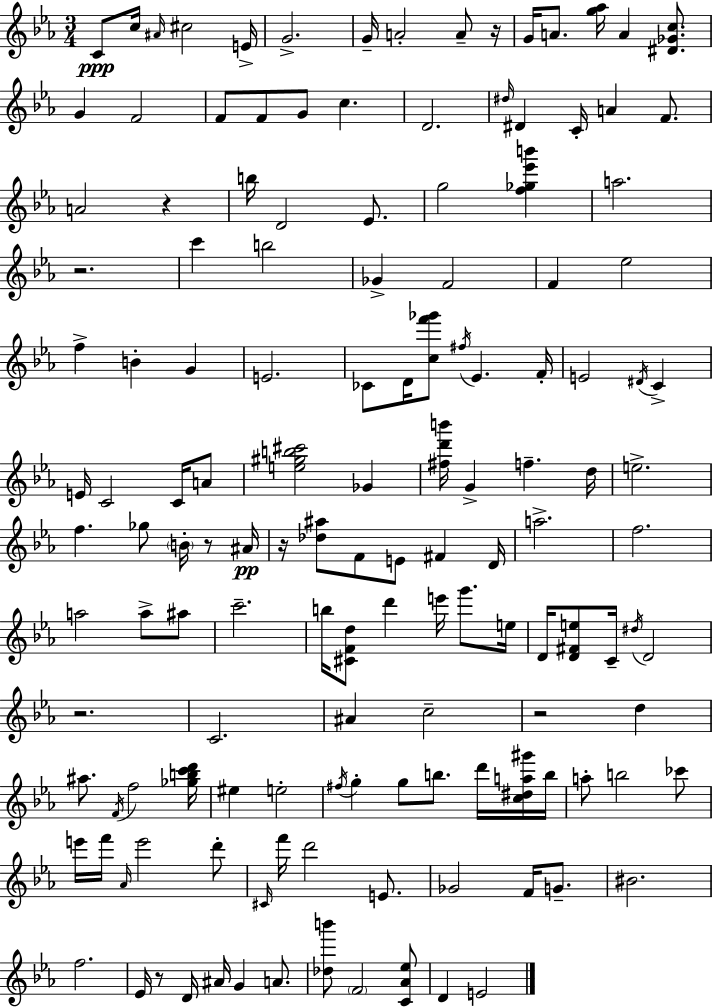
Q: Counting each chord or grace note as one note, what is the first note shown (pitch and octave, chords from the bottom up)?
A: C4